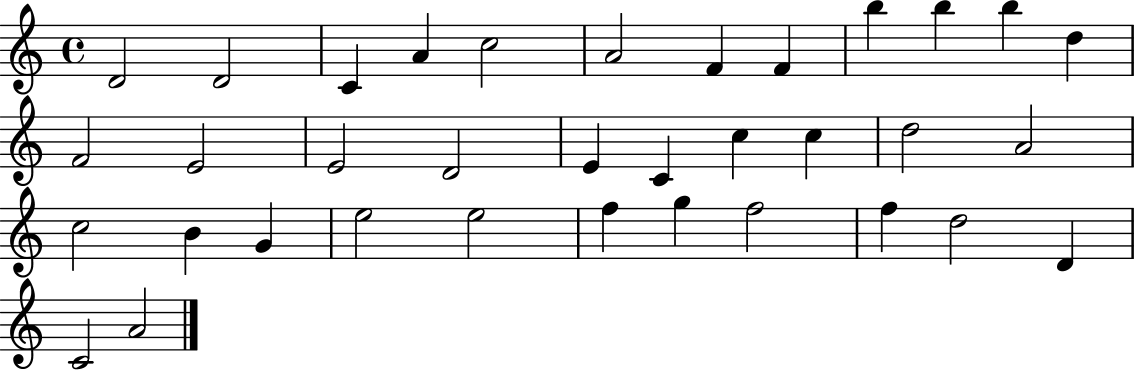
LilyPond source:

{
  \clef treble
  \time 4/4
  \defaultTimeSignature
  \key c \major
  d'2 d'2 | c'4 a'4 c''2 | a'2 f'4 f'4 | b''4 b''4 b''4 d''4 | \break f'2 e'2 | e'2 d'2 | e'4 c'4 c''4 c''4 | d''2 a'2 | \break c''2 b'4 g'4 | e''2 e''2 | f''4 g''4 f''2 | f''4 d''2 d'4 | \break c'2 a'2 | \bar "|."
}